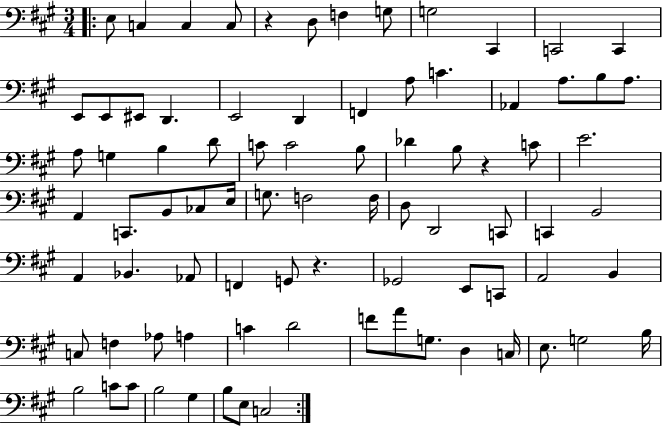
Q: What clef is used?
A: bass